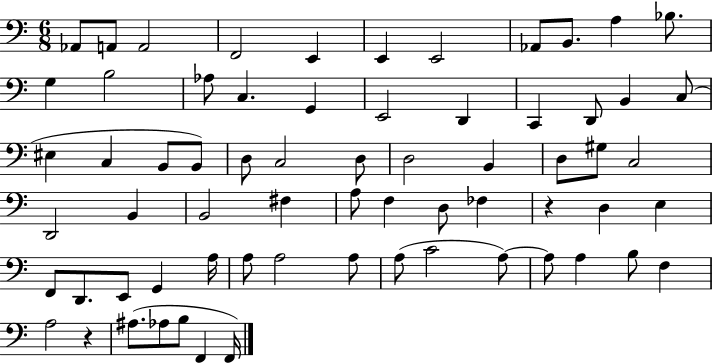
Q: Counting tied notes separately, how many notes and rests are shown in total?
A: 67